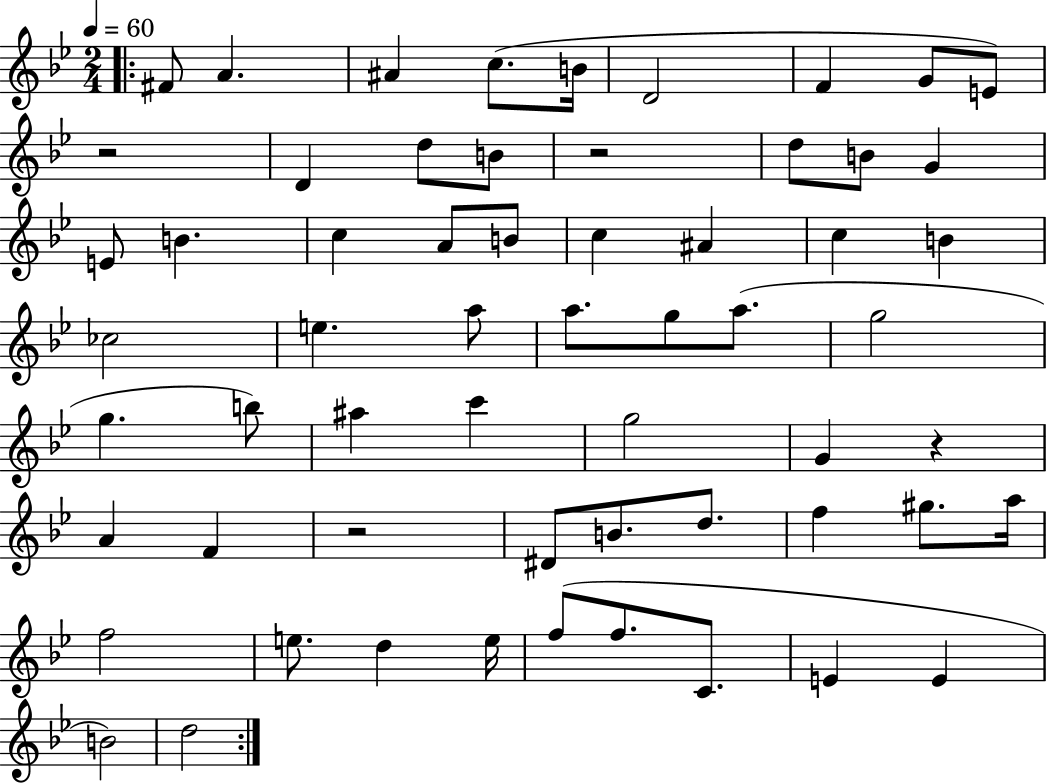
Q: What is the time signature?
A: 2/4